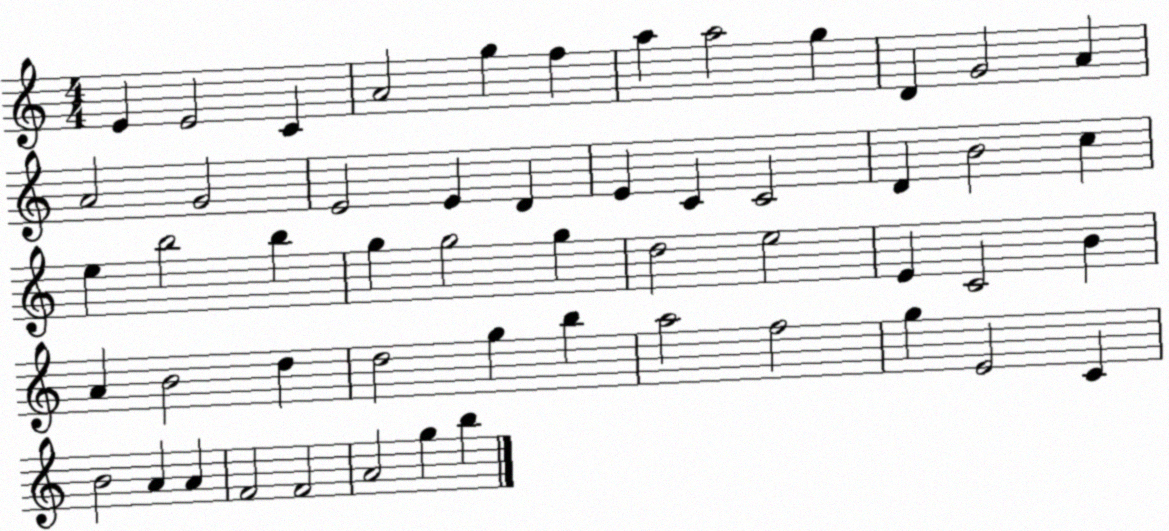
X:1
T:
M:4/4
L:1/8
K:C
E2 E4 C2 | A4 g2 f2 | a2 a4 g2 | D2 G4 A2 |
A4 G4 | E4 E2 D2 | E2 C2 C4 | D2 B4 c2 |
e2 b4 b2 | g2 g4 g2 | d4 e4 | E2 C4 B2 |
A2 B4 d2 | d4 g2 b2 | a4 f4 | g2 E4 C2 |
B4 A2 A2 | F4 F4 | A4 g2 b2 |]